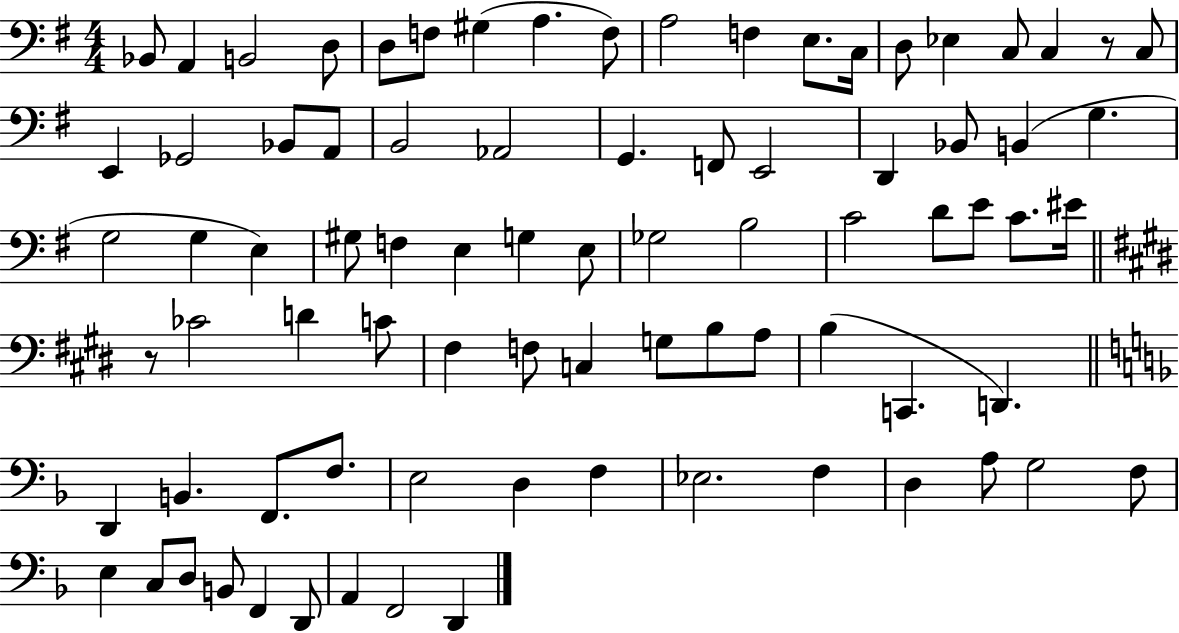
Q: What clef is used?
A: bass